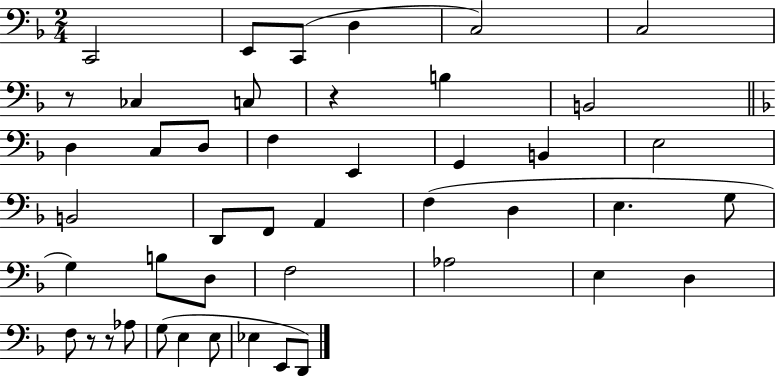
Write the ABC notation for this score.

X:1
T:
M:2/4
L:1/8
K:F clef=bass
C,,4 | E,, (C,, D,2 | C,4) | C,4 |
z _C,2 =C, | z2 =B,2 | =B,,4 ||
K:F clef=bass
D,2 C, D, | F,2 E,,2 | G,,2 =B,,2 | E,4 |
=B,,4 | D,, F,, A,,2 | (F,2 D,2 | E,3 G, |
G,2) =B, D, | F,4 | _A,4 | E,2 D,2 |
F, z z _A, | (G, E,2 E, | _E,2 =E,, D,,) |]